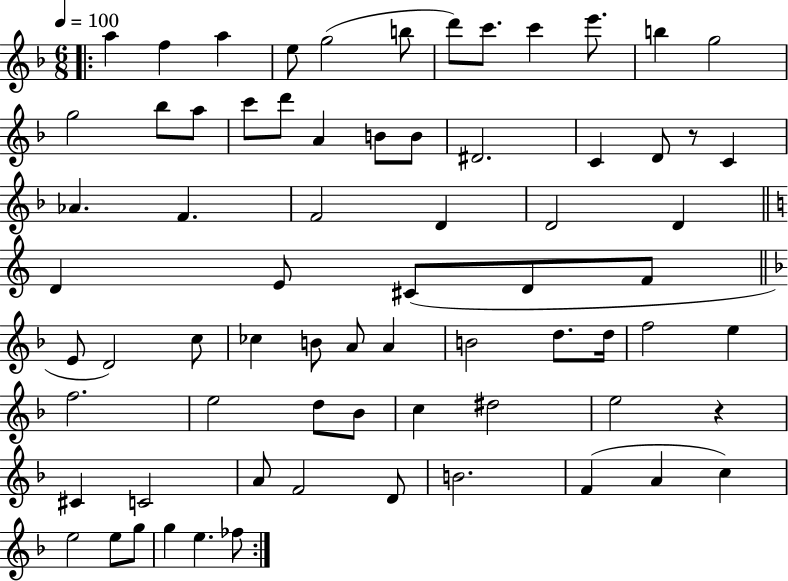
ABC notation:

X:1
T:
M:6/8
L:1/8
Q:1/4=100
K:F
|: a2 f2 a2 | e (g4 =b | d') c'3/2 c'2 e'3/2 | =b2 g4 |
g4 b a | c' d' A2 =B =B | ^D6 | C2 D z C2 |
_A3 F3 | F4 D2 | D4 D2 ||
K:Am
D2 E (^C D F ||
K:F
E D4) c | _c2 =B A A2 | =B4 d3/2 d/2 | f4 e2 |
f6 | e4 d B | c2 ^d4 | e4 z2 |
^C2 =C4 | A F4 D | =B6 | (F2 A2 c2) |
e4 e g | g2 e3 _f :|